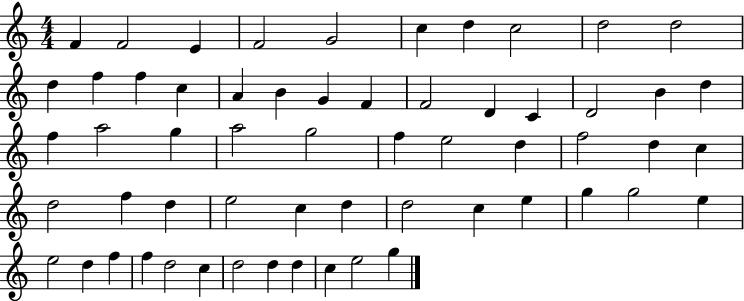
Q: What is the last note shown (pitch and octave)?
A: G5